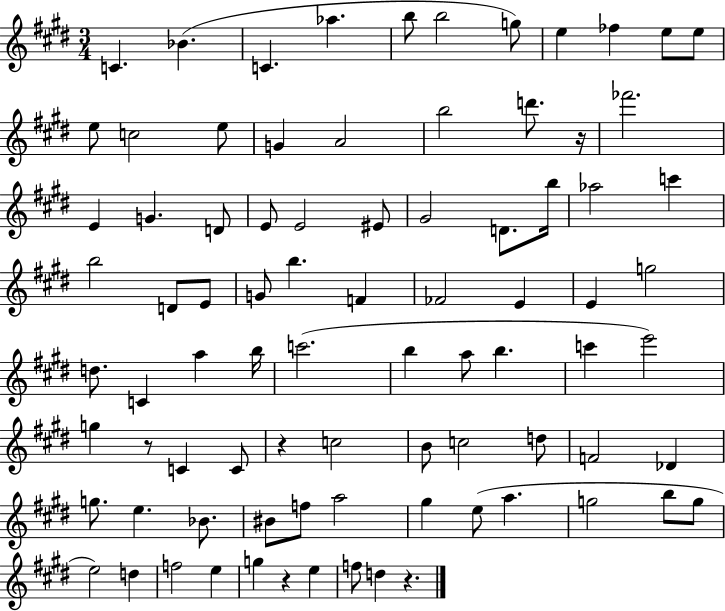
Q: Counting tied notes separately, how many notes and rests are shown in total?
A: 84